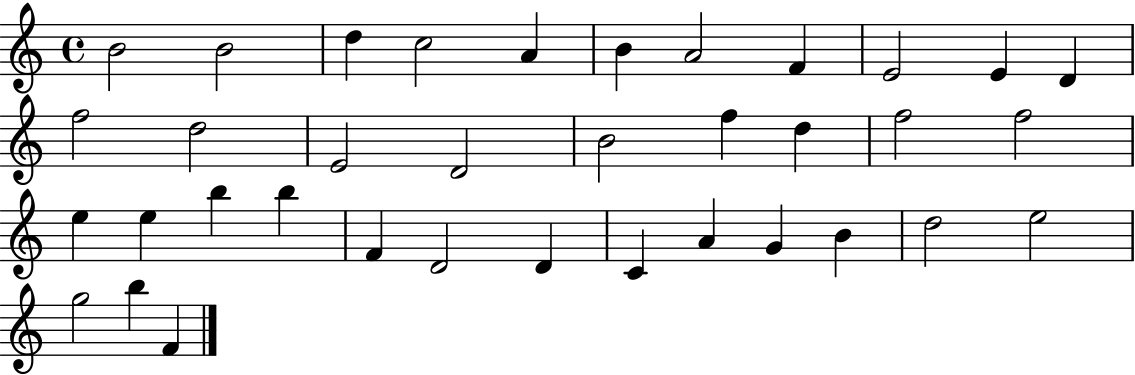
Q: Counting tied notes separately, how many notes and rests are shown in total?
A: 36